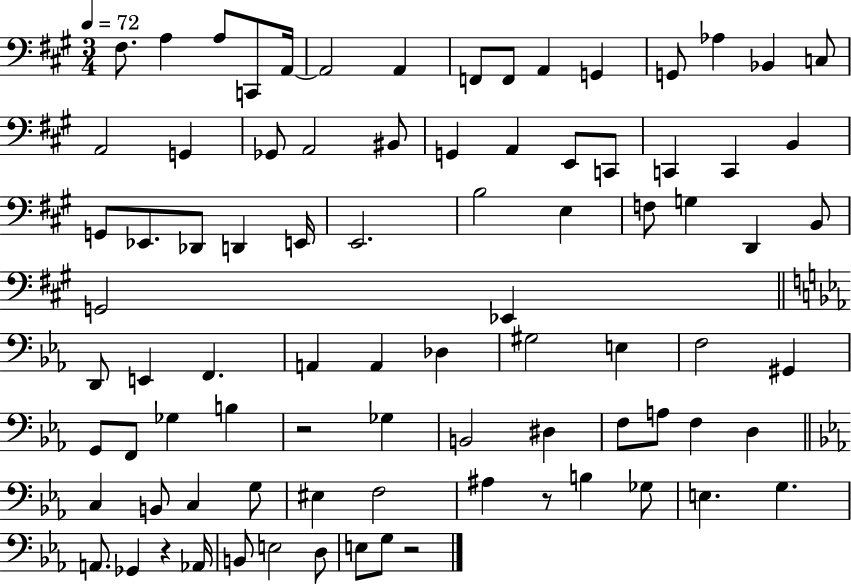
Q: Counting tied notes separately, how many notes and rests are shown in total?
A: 85